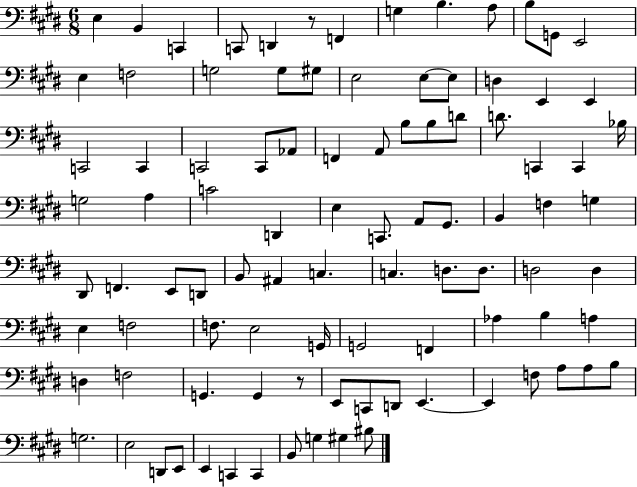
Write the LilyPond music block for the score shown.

{
  \clef bass
  \numericTimeSignature
  \time 6/8
  \key e \major
  e4 b,4 c,4 | c,8 d,4 r8 f,4 | g4 b4. a8 | b8 g,8 e,2 | \break e4 f2 | g2 g8 gis8 | e2 e8~ e8 | d4 e,4 e,4 | \break c,2 c,4 | c,2 c,8 aes,8 | f,4 a,8 b8 b8 d'8 | d'8. c,4 c,4 bes16 | \break g2 a4 | c'2 d,4 | e4 c,8. a,8 gis,8. | b,4 f4 g4 | \break dis,8 f,4. e,8 d,8 | b,8 ais,4 c4. | c4. d8. d8. | d2 d4 | \break e4 f2 | f8. e2 g,16 | g,2 f,4 | aes4 b4 a4 | \break d4 f2 | g,4. g,4 r8 | e,8 c,8 d,8 e,4.~ | e,4 f8 a8 a8 b8 | \break g2. | e2 d,8 e,8 | e,4 c,4 c,4 | b,8 g4 gis4 bis8 | \break \bar "|."
}